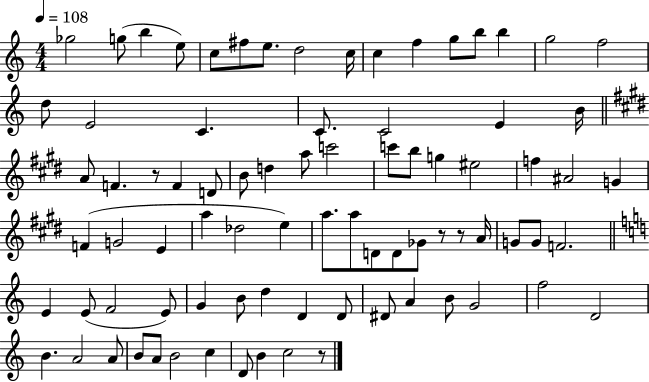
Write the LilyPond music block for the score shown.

{
  \clef treble
  \numericTimeSignature
  \time 4/4
  \key c \major
  \tempo 4 = 108
  ges''2 g''8( b''4 e''8) | c''8 fis''8 e''8. d''2 c''16 | c''4 f''4 g''8 b''8 b''4 | g''2 f''2 | \break d''8 e'2 c'4. | c'8. c'2 e'4 b'16 | \bar "||" \break \key e \major a'8 f'4. r8 f'4 d'8 | b'8 d''4 a''8 c'''2 | c'''8 b''8 g''4 eis''2 | f''4 ais'2 g'4 | \break f'4( g'2 e'4 | a''4 des''2 e''4) | a''8. a''8 d'8 d'8 ges'8 r8 r8 a'16 | g'8 g'8 f'2. | \break \bar "||" \break \key c \major e'4 e'8( f'2 e'8) | g'4 b'8 d''4 d'4 d'8 | dis'8 a'4 b'8 g'2 | f''2 d'2 | \break b'4. a'2 a'8 | b'8 a'8 b'2 c''4 | d'8 b'4 c''2 r8 | \bar "|."
}